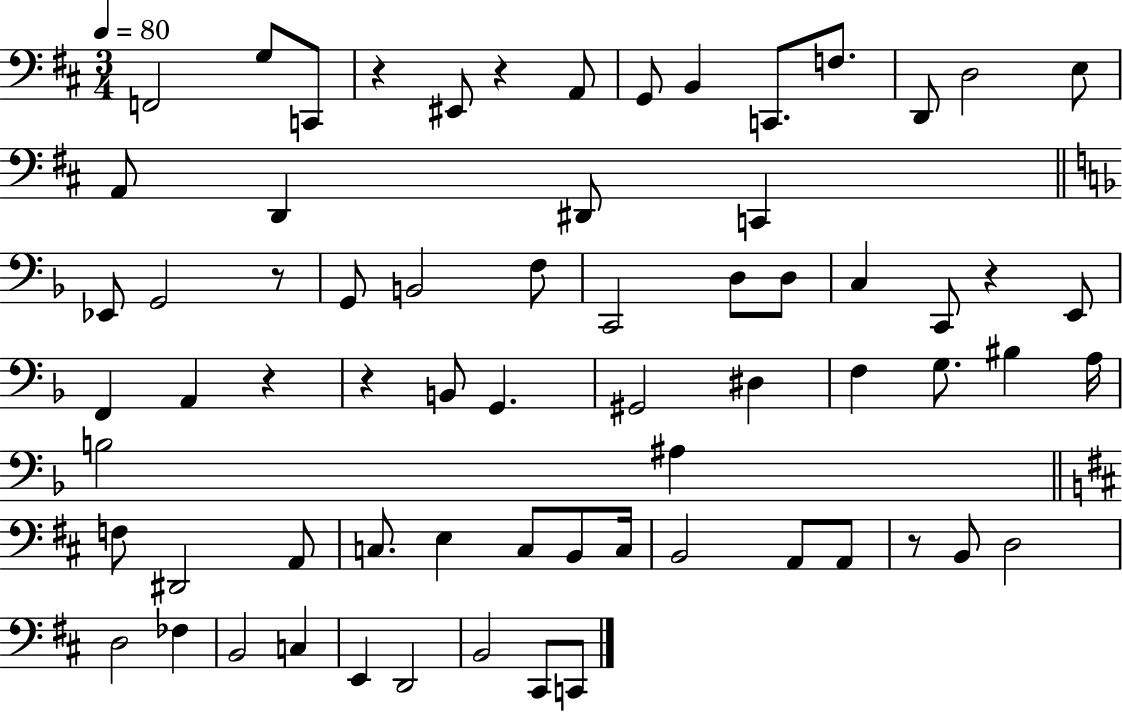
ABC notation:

X:1
T:
M:3/4
L:1/8
Q:1/4=80
K:D clef=bass
=F,,4 G, =C,, | z2 ^E,, z2 A,, | G,, B,,2 =C,,3/2 =F,3/2 | D,, D,4 E, |
A,, D,,2 ^D,, =C,,2 ||
K:Dm clef=bass
_E,, G,,4 z | G,, =B,,4 F, | C,,4 D, D, | C,2 C,, z2 E,, |
F,,2 A,,2 z2 | z2 =B,, G,,3 | ^G,,4 ^D,2 | F,2 G,3/2 ^B,2 A,/2 |
=B,4 ^A,2 ||
K:D clef=bass
=F, ^D,,4 A,, | =C,3/2 E,2 =C, B,, =C,/2 | B,,4 A,, A,, | z B,, D,4 |
D,4 _F,2 | B,,4 =C,2 | E,,2 D,,4 | B,,4 C,, =C,, |]